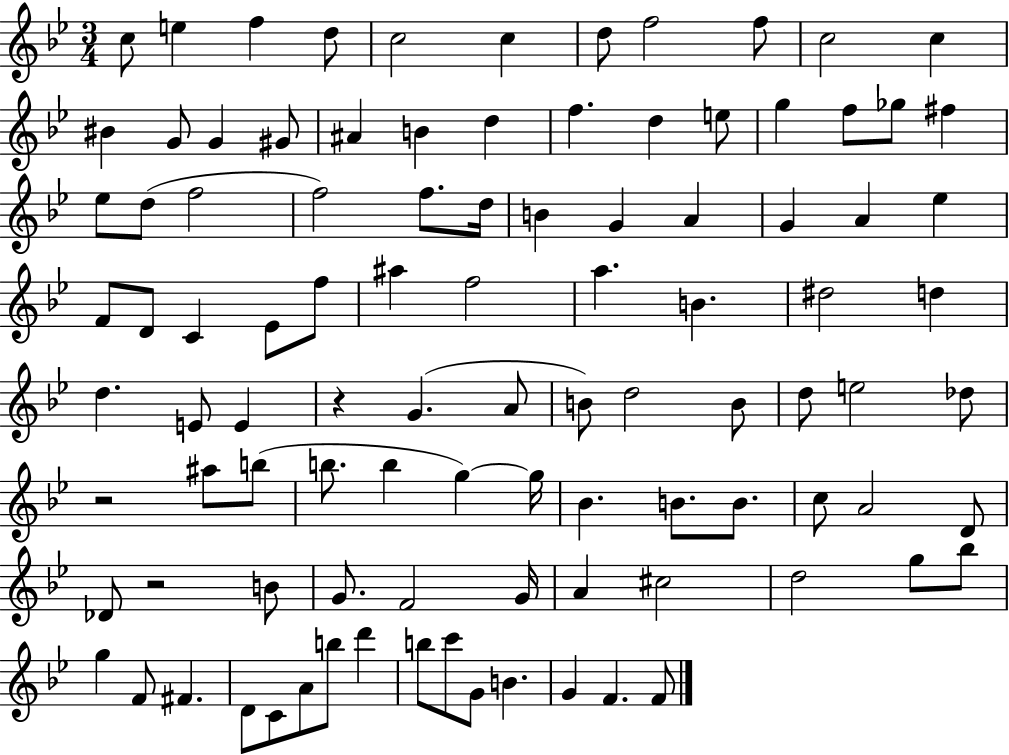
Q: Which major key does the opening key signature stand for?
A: Bb major